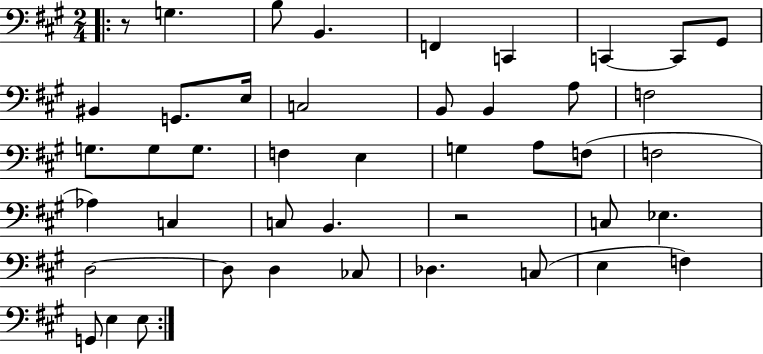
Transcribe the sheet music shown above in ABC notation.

X:1
T:
M:2/4
L:1/8
K:A clef=bass
|: z =G,3 | B, B,,3 | =F,,2 =C,,2 | =C,,2- =C,, G,, |
^B,,2 =G,,3/2 E,/2 | =C,4 | B,, B,,2 A, | =F,4 |
=G,3/2 =G, =G,3/2 | =F,2 E,2 | =G,2 A, (=F, | =F,4 |
_A,2) =C,2 | =C, B,,3 | z4 | =C, _E,3 |
D,4- | D, D,2 _C, | _D,3 (=C, | E,2 =F,2) |
=G,, E,2 E, :|